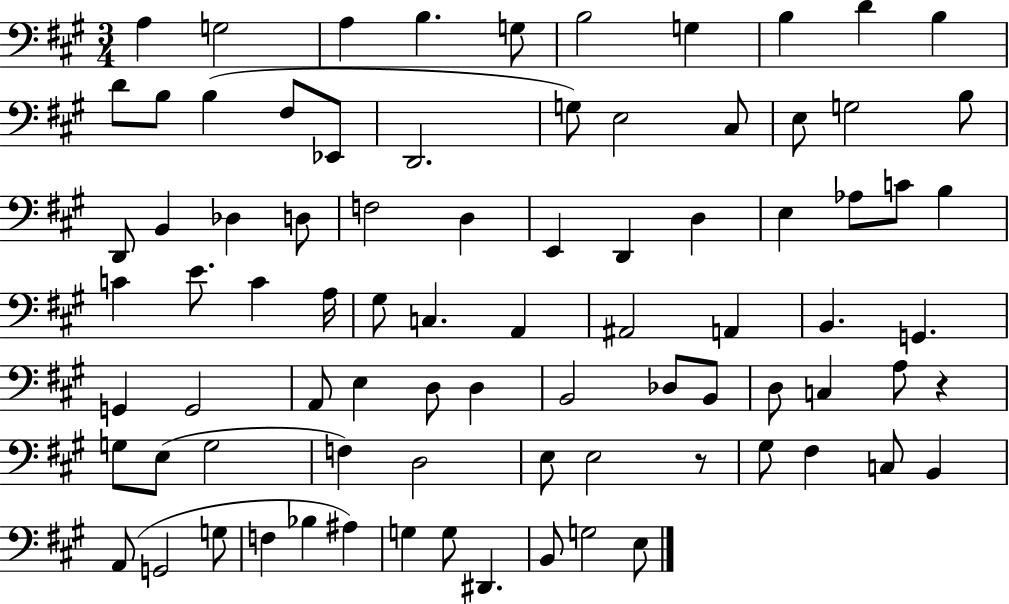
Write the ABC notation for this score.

X:1
T:
M:3/4
L:1/8
K:A clef=bass
A,2 =G,4 | A,2 B,3 =G, | B,4 =G,2 | B,2 D2 B,2 |
D B, (B,2 F, _E,, | D,,6 | =G,) E,4 C, | E, =G,4 B, |
D,, B,,2 _D,2 =D, | =F,4 D,2 | E,,2 D,,2 D,2 | E,2 _A, =C B,2 |
=C2 E3/2 =C2 A,/2 | G, =C,3 A,,2 | ^A,,4 =A,,2 | B,,3 =G,,3 |
=G,,2 =G,,4 | A,, E,2 D, D,2 | B,,4 _D, B,, | D, =C,2 A, z2 |
=G, (E, =G,4 | =F,2) D,4 | E, E,4 z | G, F,2 =C, B,,2 |
(A,, =G,,4 =G, | =F,2 _B,2 ^A,2) | =G,2 =G, ^D,,3 | B,, =G,4 E, |]